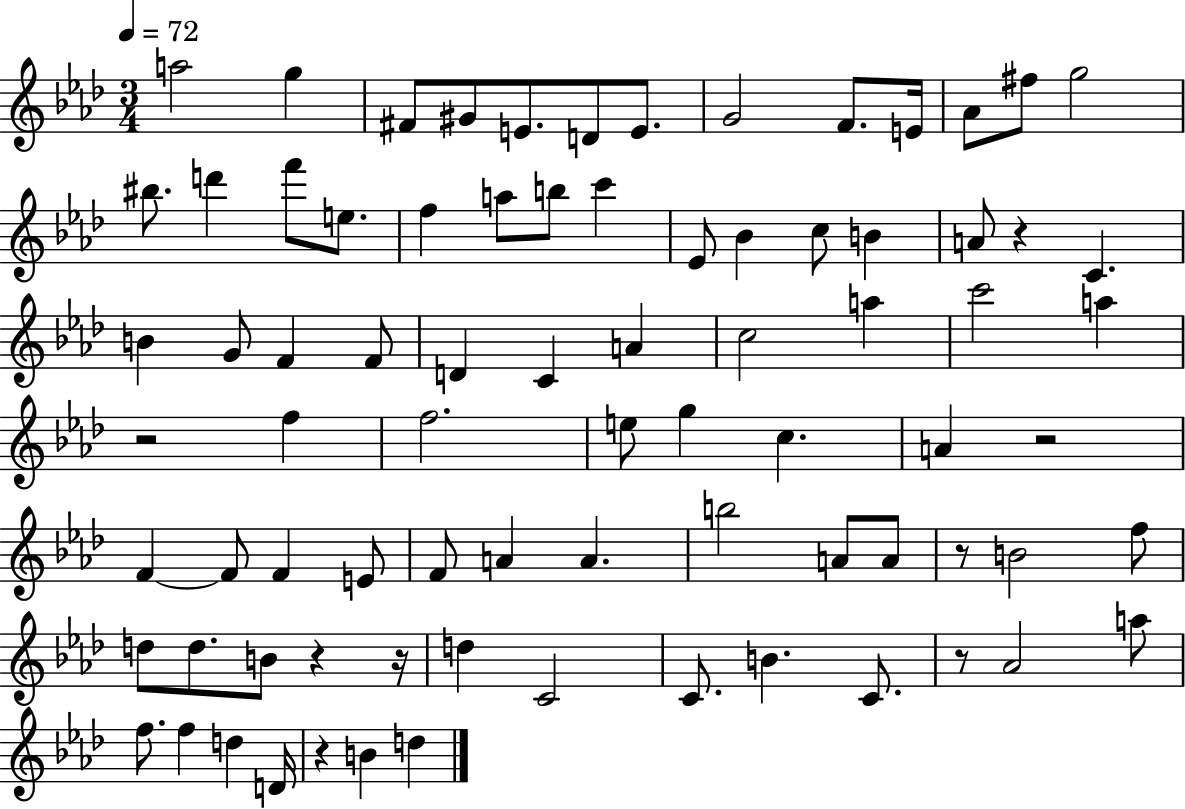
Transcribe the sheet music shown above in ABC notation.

X:1
T:
M:3/4
L:1/8
Q:1/4=72
K:Ab
=a4 g2 | ^F ^G =E3/2 =D =E3/2 | G4 F3/2 =E/2 | A ^f g4 |
^b3/2 =d'2 f' =e3/2 | f2 =a =b c'2 | E B2 c =B2 | =A z2 C3 |
=B2 G F2 F | =D2 C2 =A2 | c4 =a2 | c'4 =a2 |
z4 f2 | f6 | =e g2 c3 | =A2 z4 |
F2- F F2 =E | F =A2 =A3 | =b4 =A =A | z =B4 f |
=d =d3/2 =B z2 z/2 | =d2 C4 | C3/2 =B3 C3/2 | z A4 =a |
f3/2 f2 =d2 =D/2 | z2 =B2 =d2 |]